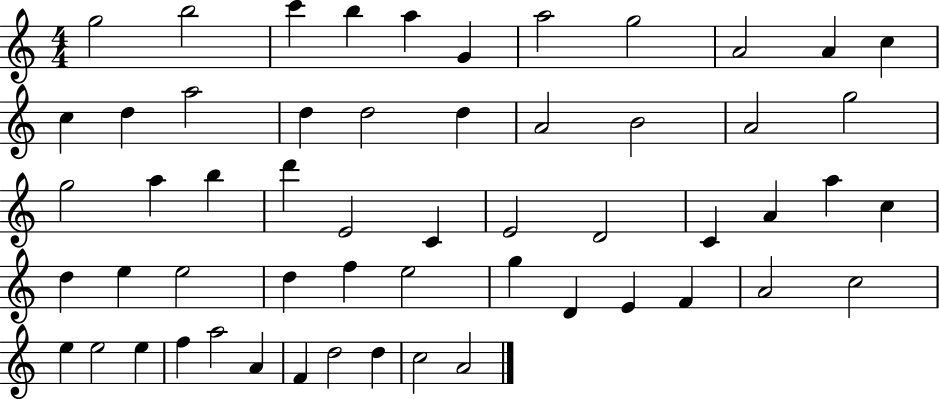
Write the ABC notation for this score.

X:1
T:
M:4/4
L:1/8
K:C
g4 b4 | c'2 b2 a2 G2 | a4 g4 | A4 A2 c2 |
c2 d2 a4 | d2 d4 d2 | A4 B4 | A4 g4 |
g4 a2 b2 | d'2 E4 C2 | E4 D4 | C2 A2 a2 c2 |
d2 e2 e4 | d2 f2 e4 | g2 D2 E2 F2 | A4 c4 |
e2 e4 e2 | f2 a4 A2 | F2 d4 d2 | c4 A4 |]